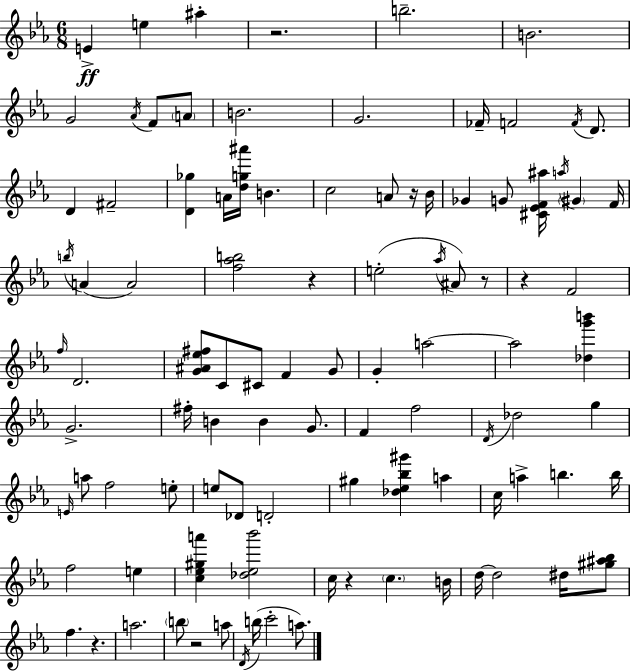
X:1
T:
M:6/8
L:1/8
K:Cm
!ff!!accent!=E2 =e2 .^a2 | z6 | !tenuto!=b6 | =B6 |
G4 {/A/2} F =A | =B6 | G6 | !tenuto!_F/2 =F4 {/=F/2} D3/2 |
D2 !tenuto!^F4 | [D_g]2 =A/2 [d=g^a']/2 =B3 | c4 =A z/2 B/2 | _G2 =G [^CEF^a]/2 {/=a/2} ^G2 F/2 |
{/=b/2} (=A2 =A4) | [fa=b]4 z2 | (.=e4 {/a/2} ^A) z | z2 F4 |
{f/2} D6 | [G^Ae^f] C ^C =F2 G | .G2 =a4- | =a4 [_dg'=b']2 |
!accent!G6 | .^f/2 =B2 =B2 G3/2 | F2 f4 | {/D/2} _d4 g2 |
{=E/2} =a f4 .=e | =e _D .=D4 | ^g2 [_deb^g']2 =a2 | c/2 !accent!=a2 =b3 =b/2 |
f4 =e2 | [ce^g=a']2 [_deb']4 | c/2 z2 c3 =B/2 | d/2- d4 ^d/2 [^g^ab] |
f3 z3 | =a6 | =b z4 =a | {/D/2} (=b/2 .c'4 =a3/2) |]